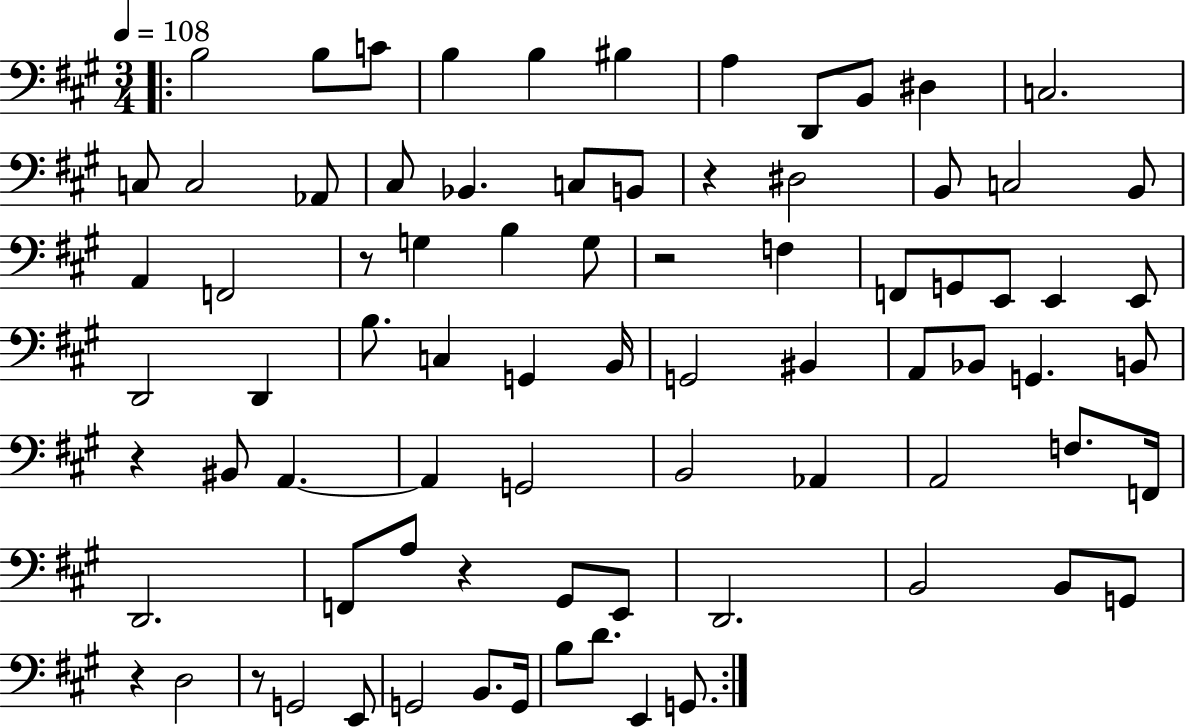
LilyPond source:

{
  \clef bass
  \numericTimeSignature
  \time 3/4
  \key a \major
  \tempo 4 = 108
  \repeat volta 2 { \bar ".|:" b2 b8 c'8 | b4 b4 bis4 | a4 d,8 b,8 dis4 | c2. | \break c8 c2 aes,8 | cis8 bes,4. c8 b,8 | r4 dis2 | b,8 c2 b,8 | \break a,4 f,2 | r8 g4 b4 g8 | r2 f4 | f,8 g,8 e,8 e,4 e,8 | \break d,2 d,4 | b8. c4 g,4 b,16 | g,2 bis,4 | a,8 bes,8 g,4. b,8 | \break r4 bis,8 a,4.~ | a,4 g,2 | b,2 aes,4 | a,2 f8. f,16 | \break d,2. | f,8 a8 r4 gis,8 e,8 | d,2. | b,2 b,8 g,8 | \break r4 d2 | r8 g,2 e,8 | g,2 b,8. g,16 | b8 d'8. e,4 g,8. | \break }
}